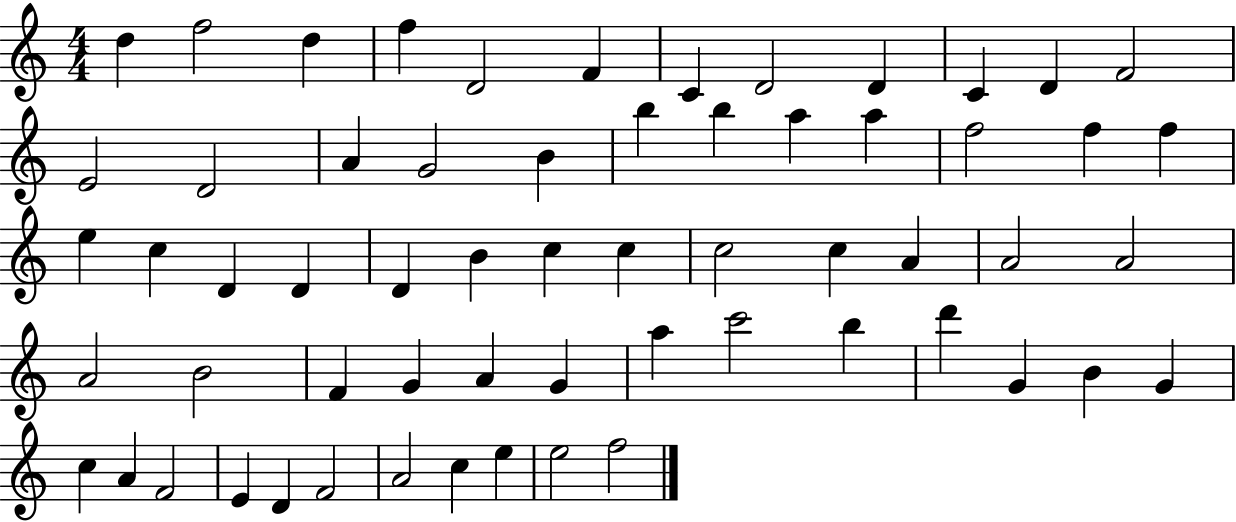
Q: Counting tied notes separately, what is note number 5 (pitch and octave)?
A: D4